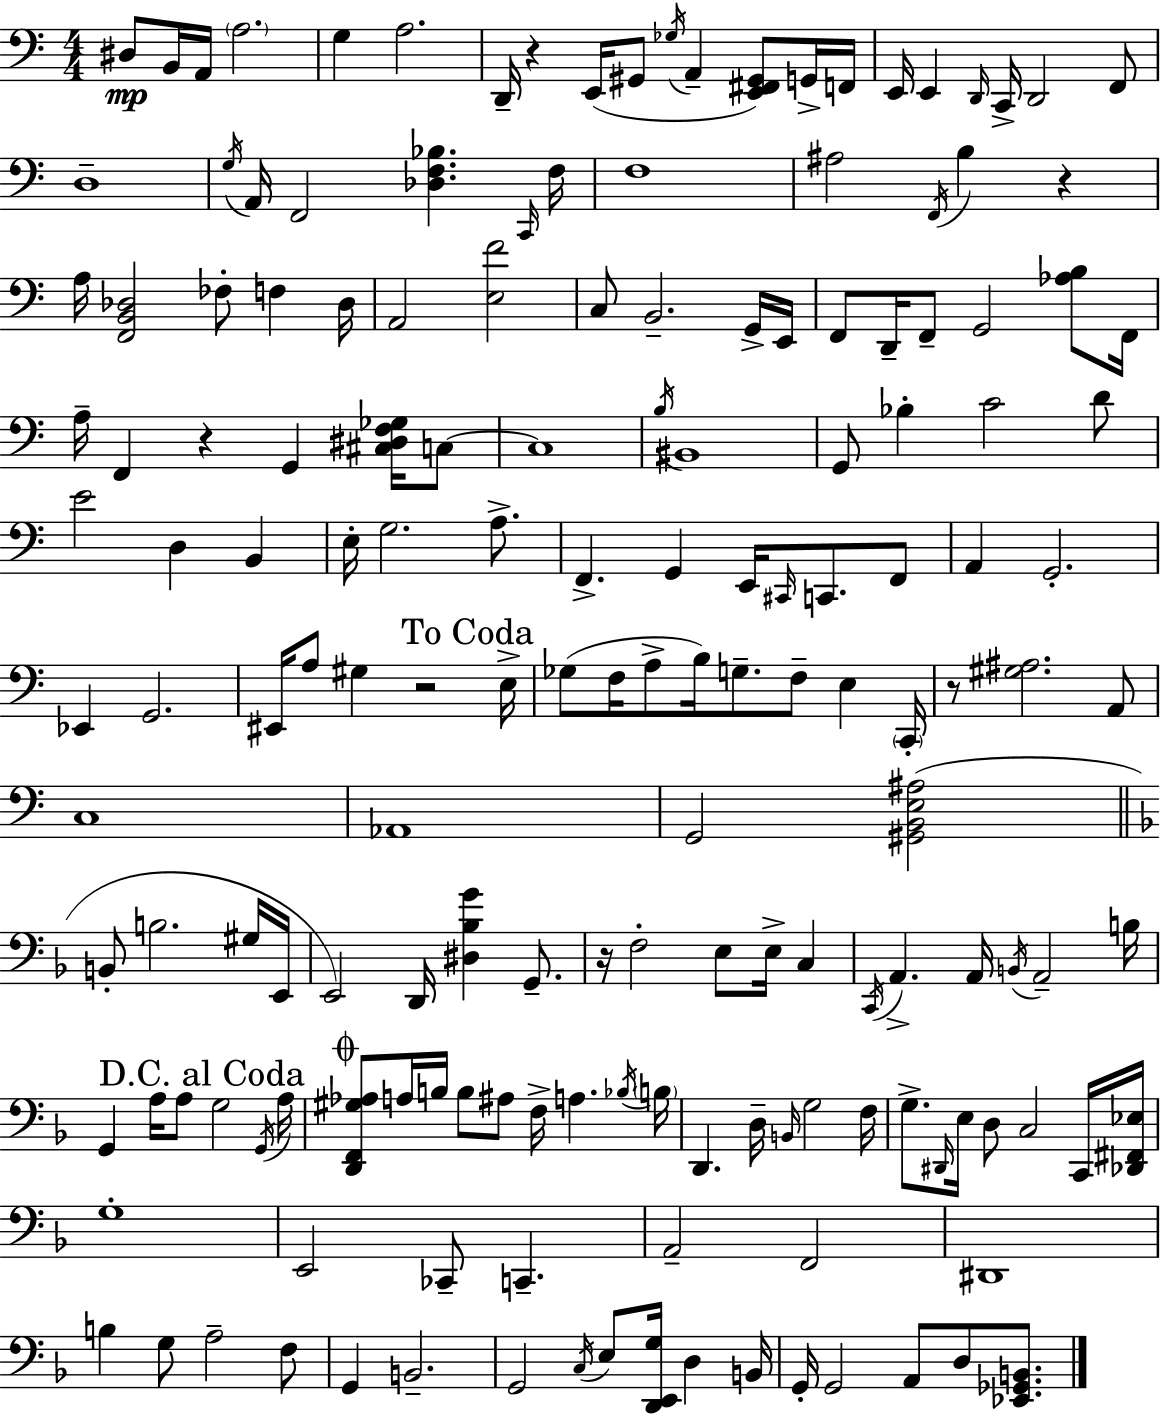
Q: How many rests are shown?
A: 6